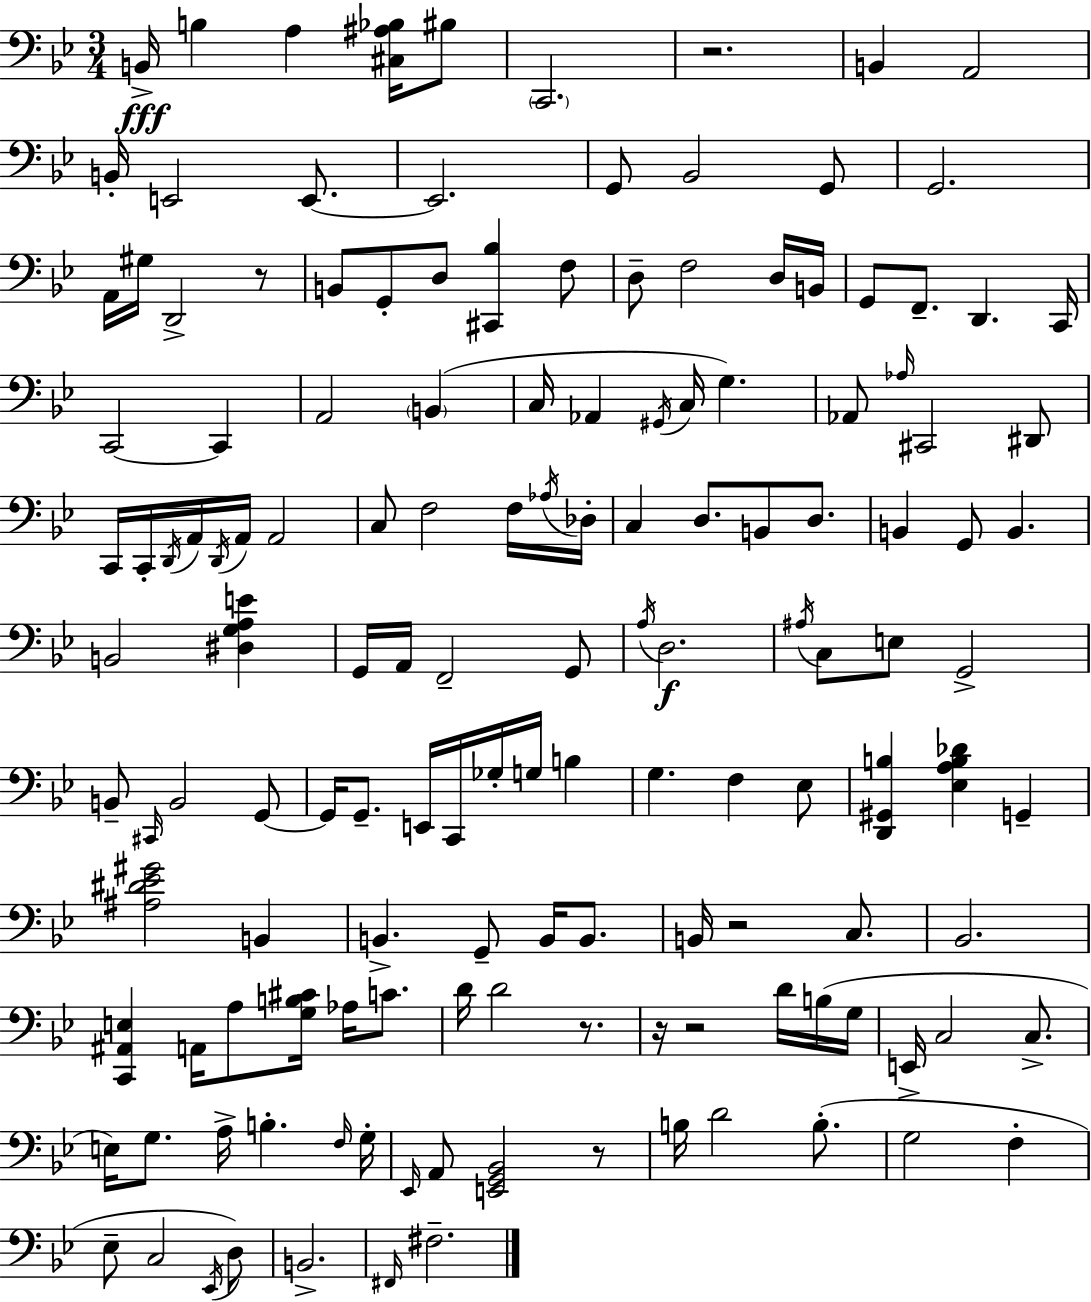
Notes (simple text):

B2/s B3/q A3/q [C#3,A#3,Bb3]/s B#3/e C2/h. R/h. B2/q A2/h B2/s E2/h E2/e. E2/h. G2/e Bb2/h G2/e G2/h. A2/s G#3/s D2/h R/e B2/e G2/e D3/e [C#2,Bb3]/q F3/e D3/e F3/h D3/s B2/s G2/e F2/e. D2/q. C2/s C2/h C2/q A2/h B2/q C3/s Ab2/q {G#2/s} C3/s G3/q. Ab2/e {Ab3/s} C#2/h D#2/e C2/s C2/s {D2/s} A2/s {D2/s} A2/s A2/h C3/e F3/h F3/s {Ab3/s} Db3/s C3/q D3/e. B2/e D3/e. B2/q G2/e B2/q. B2/h [D#3,G3,A3,E4]/q G2/s A2/s F2/h G2/e {A3/s} D3/h. {A#3/s} C3/e E3/e G2/h B2/e {C#2/s} B2/h G2/e G2/s G2/e. E2/s C2/s Gb3/s G3/s B3/q G3/q. F3/q Eb3/e [D2,G#2,B3]/q [Eb3,A3,B3,Db4]/q G2/q [A#3,D#4,Eb4,G#4]/h B2/q B2/q. G2/e B2/s B2/e. B2/s R/h C3/e. Bb2/h. [C2,A#2,E3]/q A2/s A3/e [G3,B3,C#4]/s Ab3/s C4/e. D4/s D4/h R/e. R/s R/h D4/s B3/s G3/s E2/s C3/h C3/e. E3/s G3/e. A3/s B3/q. {F3/s} G3/s {Eb2/s} A2/e [E2,G2,Bb2]/h R/e B3/s D4/h B3/e. G3/h F3/q Eb3/e C3/h {Eb2/s} D3/e B2/h. {F#2/s} F#3/h.